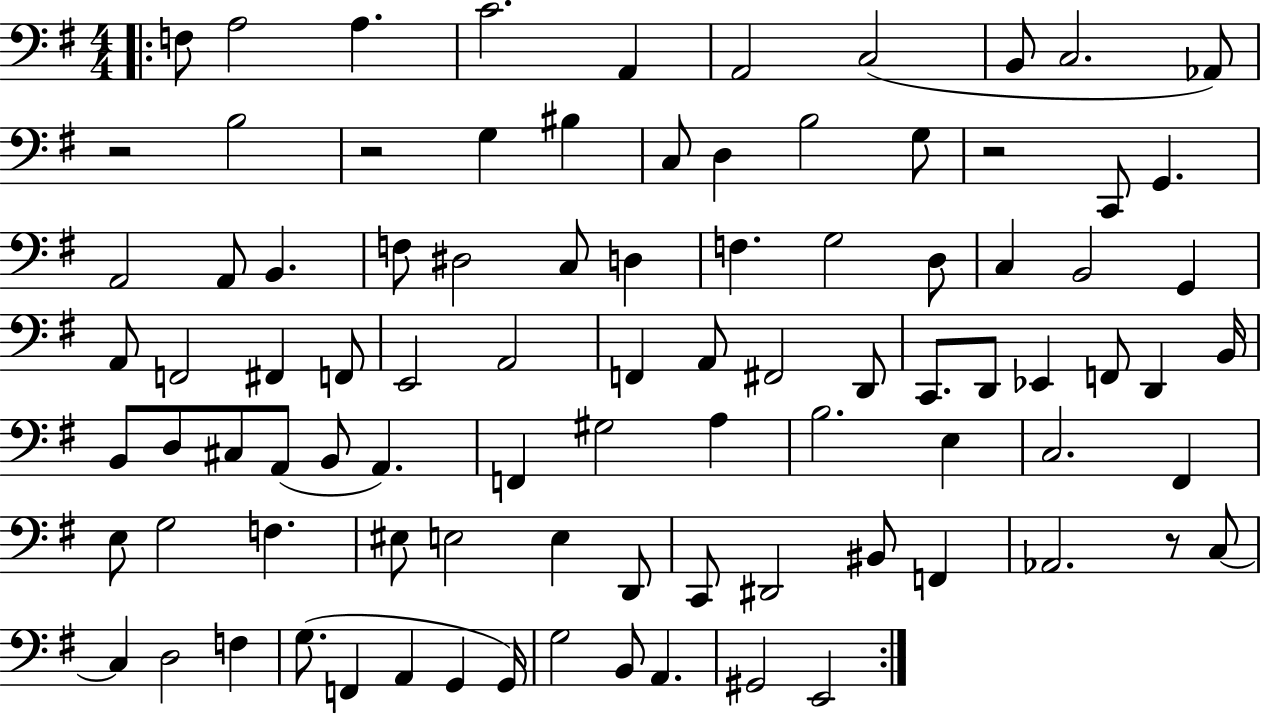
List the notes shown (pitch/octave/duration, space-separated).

F3/e A3/h A3/q. C4/h. A2/q A2/h C3/h B2/e C3/h. Ab2/e R/h B3/h R/h G3/q B#3/q C3/e D3/q B3/h G3/e R/h C2/e G2/q. A2/h A2/e B2/q. F3/e D#3/h C3/e D3/q F3/q. G3/h D3/e C3/q B2/h G2/q A2/e F2/h F#2/q F2/e E2/h A2/h F2/q A2/e F#2/h D2/e C2/e. D2/e Eb2/q F2/e D2/q B2/s B2/e D3/e C#3/e A2/e B2/e A2/q. F2/q G#3/h A3/q B3/h. E3/q C3/h. F#2/q E3/e G3/h F3/q. E#3/e E3/h E3/q D2/e C2/e D#2/h B#2/e F2/q Ab2/h. R/e C3/e C3/q D3/h F3/q G3/e. F2/q A2/q G2/q G2/s G3/h B2/e A2/q. G#2/h E2/h